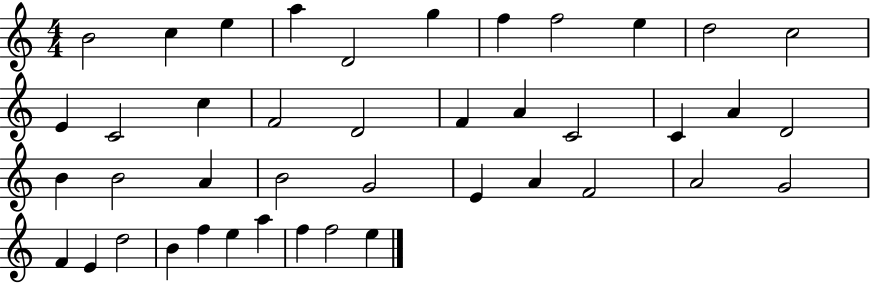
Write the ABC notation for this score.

X:1
T:
M:4/4
L:1/8
K:C
B4 c2 e2 | a2 D4 g2 | f2 f4 e2 | d4 c4 |
E2 C4 c2 | F4 D4 | F2 A2 C4 | C2 A2 D4 |
B2 B4 A2 | B4 G4 | E2 A2 F4 | A4 G4 |
F2 E2 d4 | B2 f2 e2 a2 | f2 f4 e2 |]